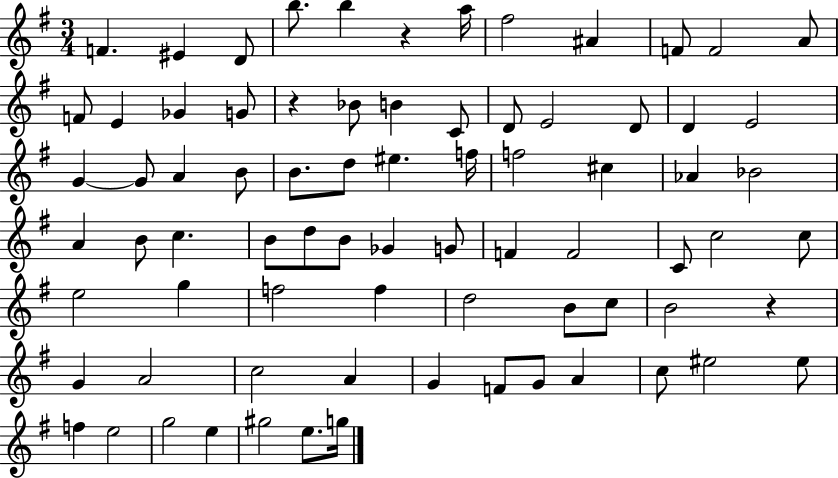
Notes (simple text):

F4/q. E#4/q D4/e B5/e. B5/q R/q A5/s F#5/h A#4/q F4/e F4/h A4/e F4/e E4/q Gb4/q G4/e R/q Bb4/e B4/q C4/e D4/e E4/h D4/e D4/q E4/h G4/q G4/e A4/q B4/e B4/e. D5/e E#5/q. F5/s F5/h C#5/q Ab4/q Bb4/h A4/q B4/e C5/q. B4/e D5/e B4/e Gb4/q G4/e F4/q F4/h C4/e C5/h C5/e E5/h G5/q F5/h F5/q D5/h B4/e C5/e B4/h R/q G4/q A4/h C5/h A4/q G4/q F4/e G4/e A4/q C5/e E#5/h E#5/e F5/q E5/h G5/h E5/q G#5/h E5/e. G5/s